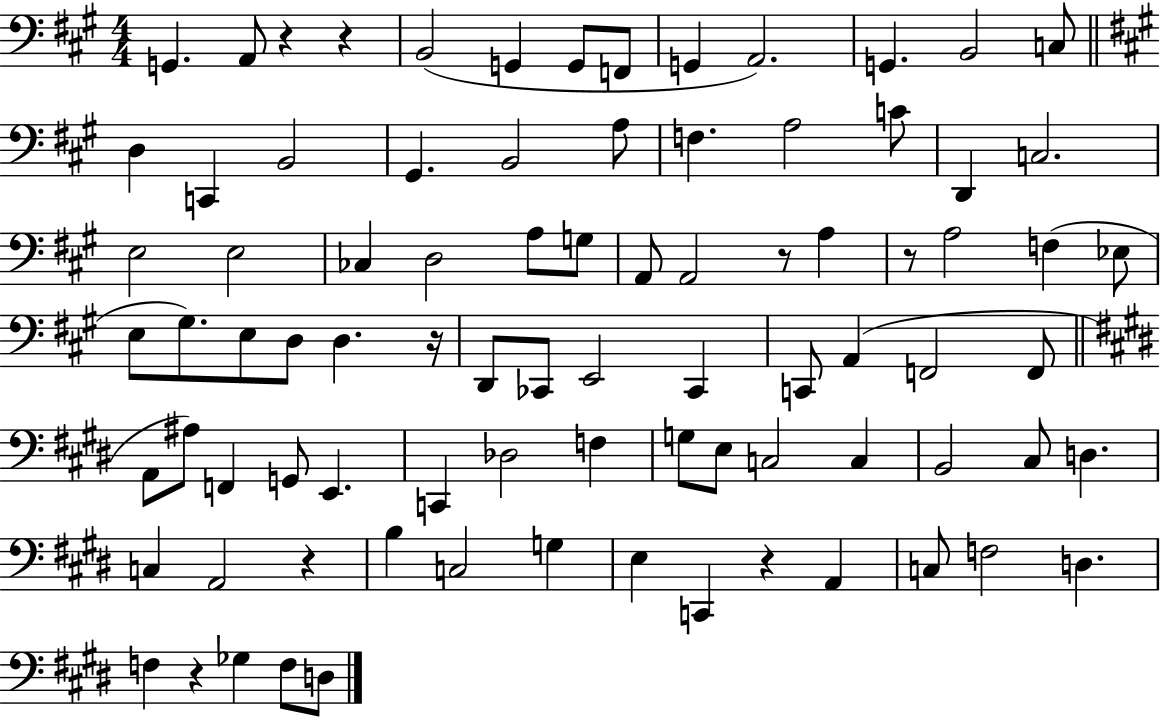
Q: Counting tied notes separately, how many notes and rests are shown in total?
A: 85